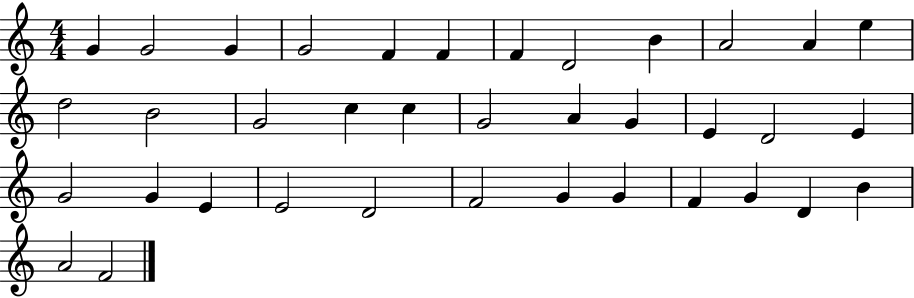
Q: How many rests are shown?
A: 0